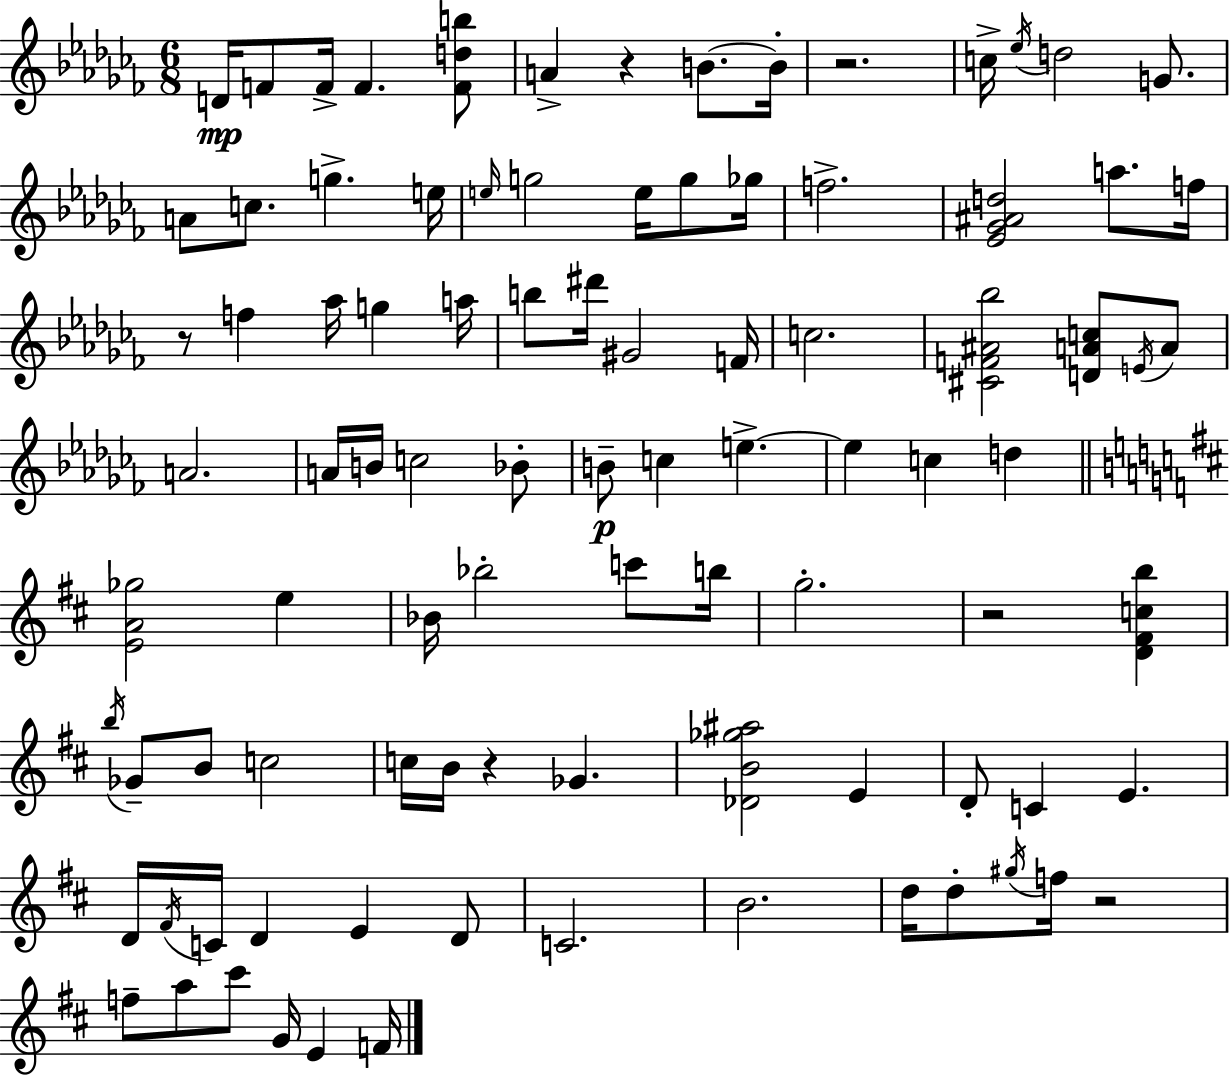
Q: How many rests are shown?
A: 6